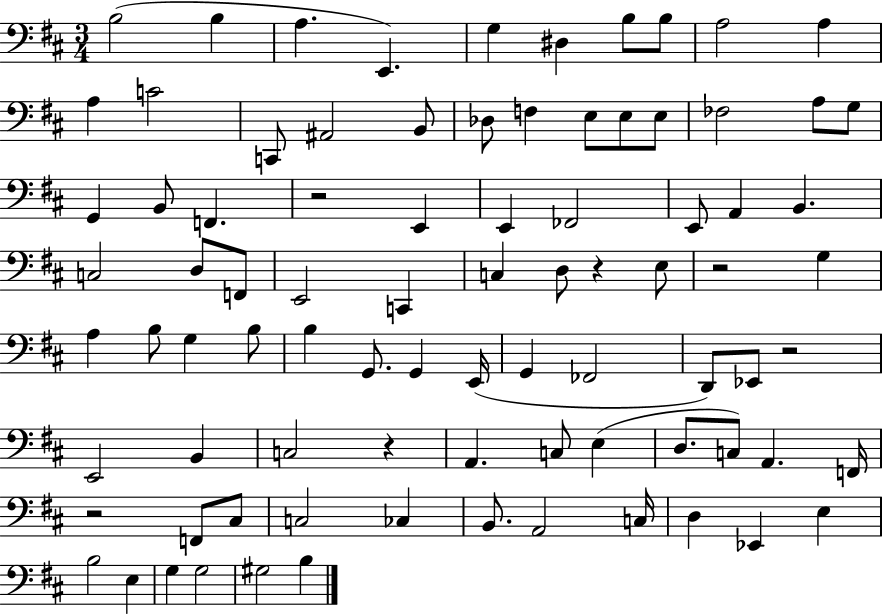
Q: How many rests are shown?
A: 6